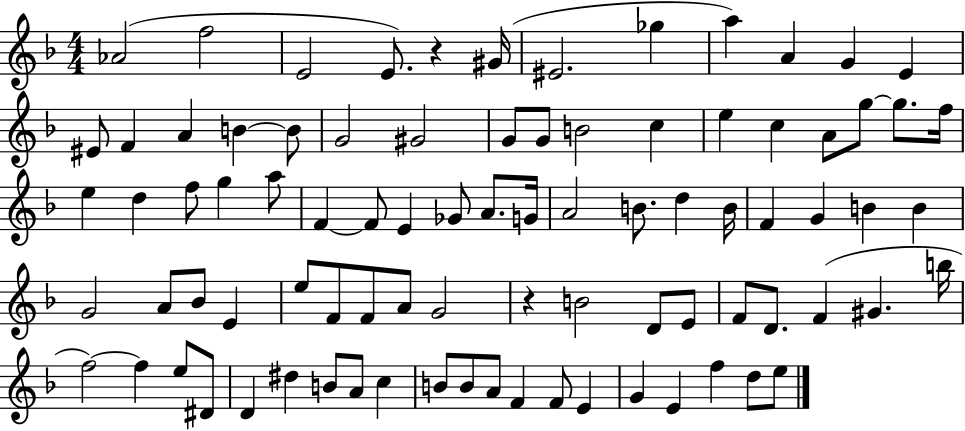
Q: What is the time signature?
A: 4/4